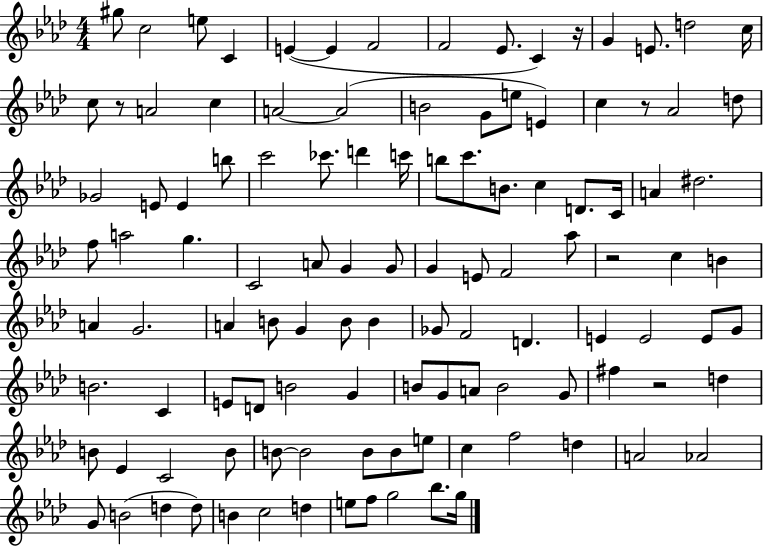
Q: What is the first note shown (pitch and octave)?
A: G#5